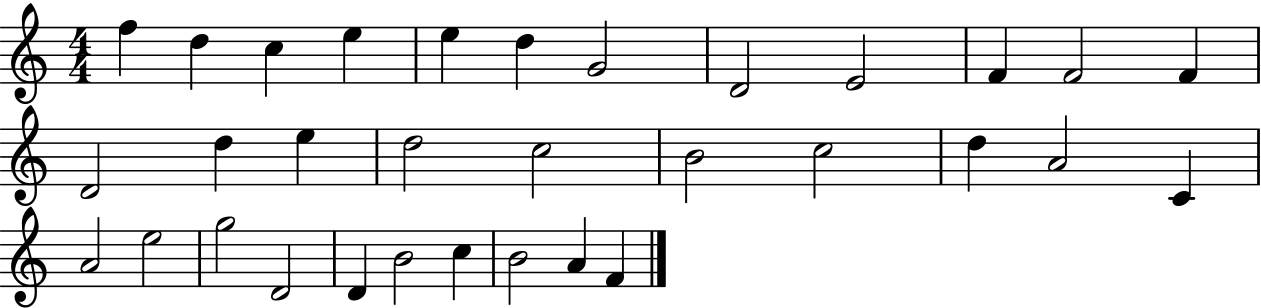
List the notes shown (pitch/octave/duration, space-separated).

F5/q D5/q C5/q E5/q E5/q D5/q G4/h D4/h E4/h F4/q F4/h F4/q D4/h D5/q E5/q D5/h C5/h B4/h C5/h D5/q A4/h C4/q A4/h E5/h G5/h D4/h D4/q B4/h C5/q B4/h A4/q F4/q